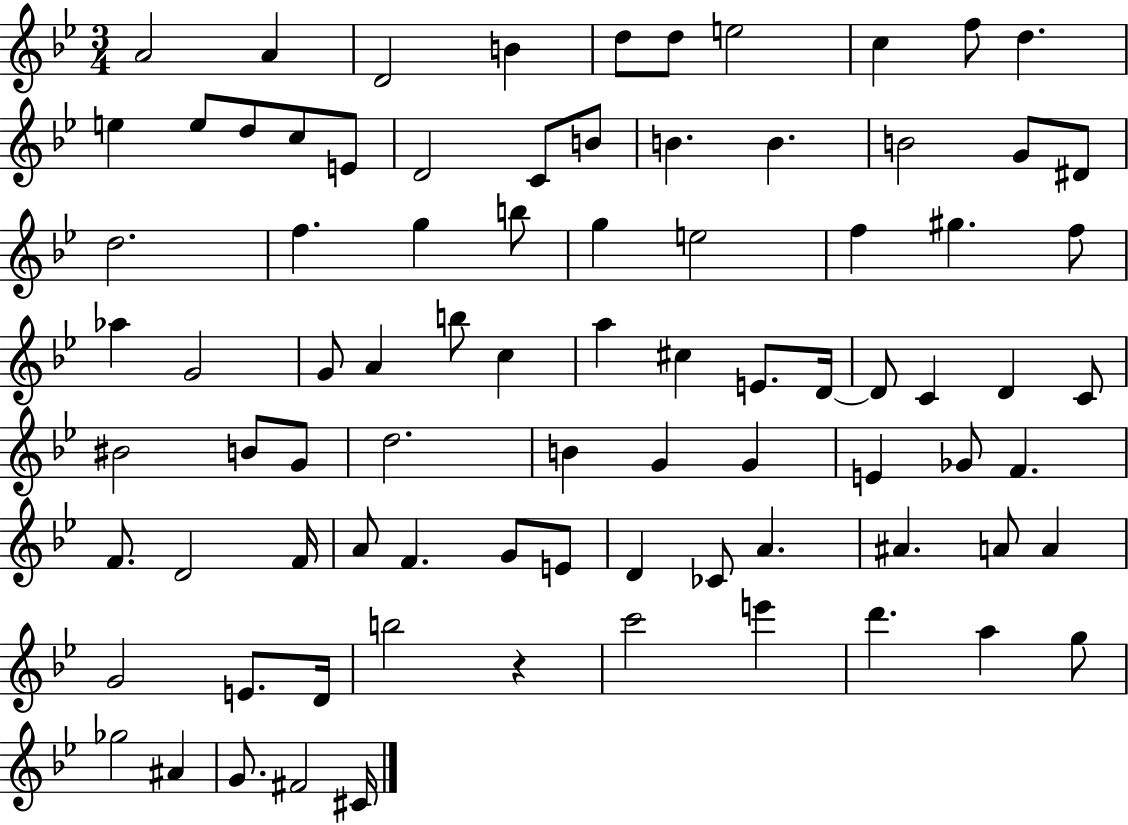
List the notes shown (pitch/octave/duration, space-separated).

A4/h A4/q D4/h B4/q D5/e D5/e E5/h C5/q F5/e D5/q. E5/q E5/e D5/e C5/e E4/e D4/h C4/e B4/e B4/q. B4/q. B4/h G4/e D#4/e D5/h. F5/q. G5/q B5/e G5/q E5/h F5/q G#5/q. F5/e Ab5/q G4/h G4/e A4/q B5/e C5/q A5/q C#5/q E4/e. D4/s D4/e C4/q D4/q C4/e B#4/h B4/e G4/e D5/h. B4/q G4/q G4/q E4/q Gb4/e F4/q. F4/e. D4/h F4/s A4/e F4/q. G4/e E4/e D4/q Cb4/e A4/q. A#4/q. A4/e A4/q G4/h E4/e. D4/s B5/h R/q C6/h E6/q D6/q. A5/q G5/e Gb5/h A#4/q G4/e. F#4/h C#4/s